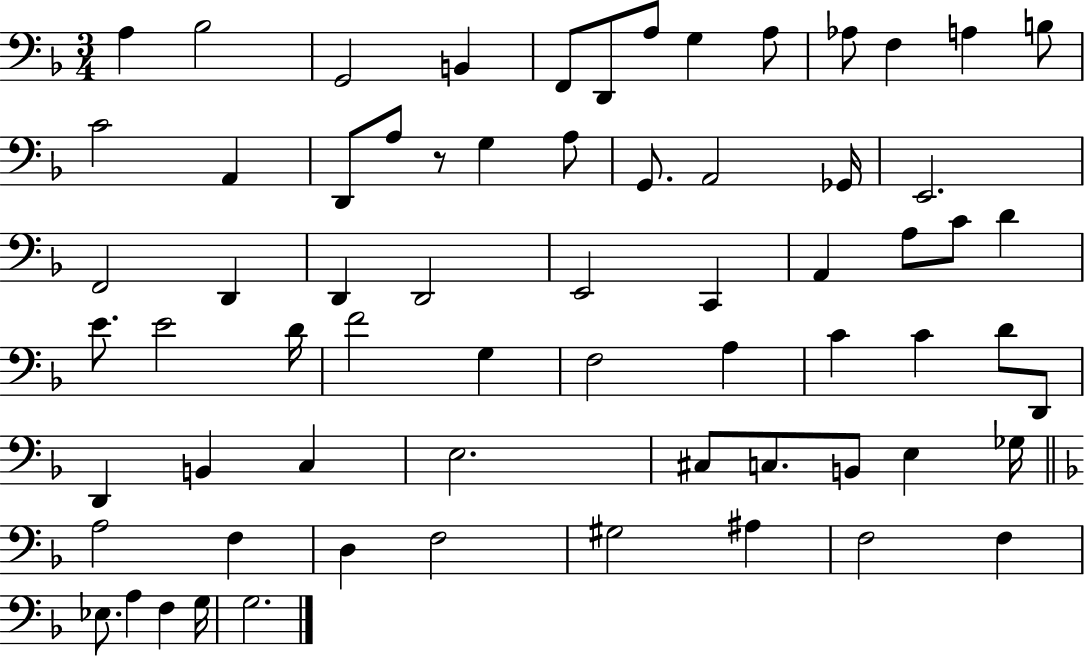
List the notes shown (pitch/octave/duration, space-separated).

A3/q Bb3/h G2/h B2/q F2/e D2/e A3/e G3/q A3/e Ab3/e F3/q A3/q B3/e C4/h A2/q D2/e A3/e R/e G3/q A3/e G2/e. A2/h Gb2/s E2/h. F2/h D2/q D2/q D2/h E2/h C2/q A2/q A3/e C4/e D4/q E4/e. E4/h D4/s F4/h G3/q F3/h A3/q C4/q C4/q D4/e D2/e D2/q B2/q C3/q E3/h. C#3/e C3/e. B2/e E3/q Gb3/s A3/h F3/q D3/q F3/h G#3/h A#3/q F3/h F3/q Eb3/e. A3/q F3/q G3/s G3/h.